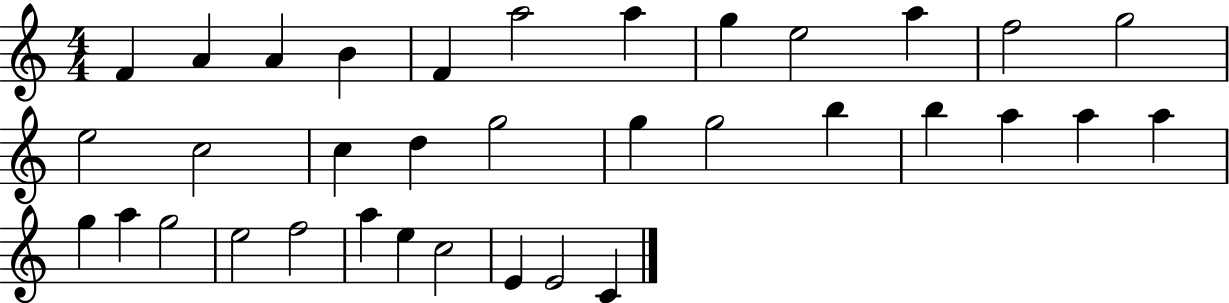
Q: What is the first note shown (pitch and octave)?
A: F4